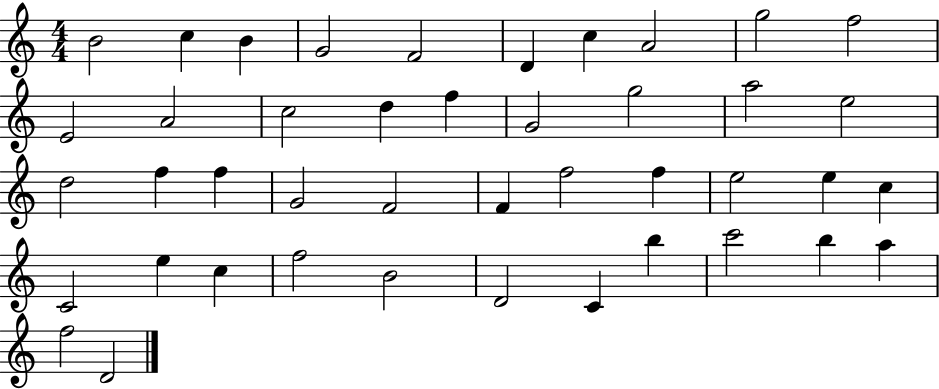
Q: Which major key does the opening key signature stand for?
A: C major